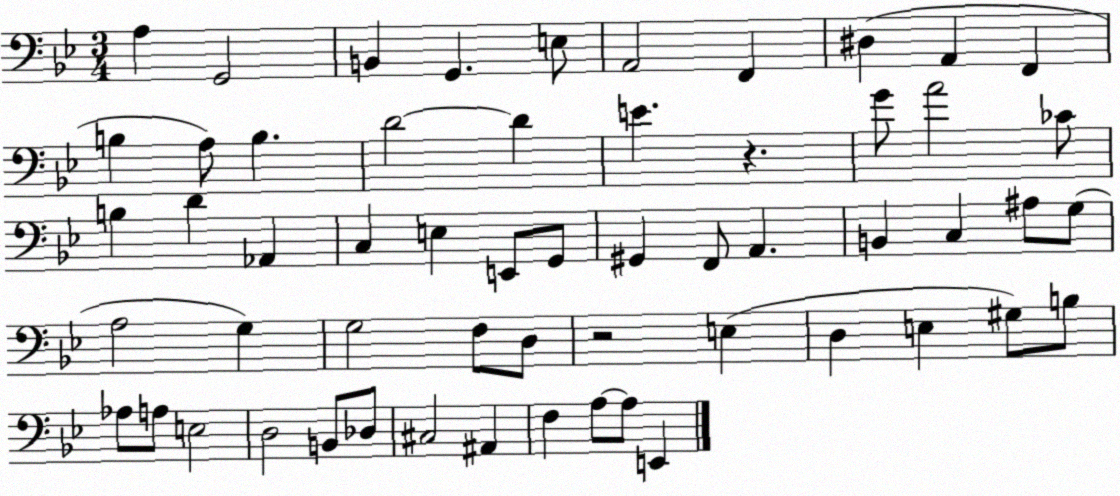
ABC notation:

X:1
T:
M:3/4
L:1/8
K:Bb clef=bass
A,2 G,,4 | =B,,2 G,,3 =E, | A,,4 F,,2 | (^D,2 A,,2 F,,2 |
=B,2 A,) =B,3 | D4- D2 | =E3 z3 | G A4 _C |
=B,2 D2 _A,,2 | C,2 =E,2 =E,, G,, | ^G,,2 F,, A,,3 | =B,,2 C,2 ^A, (G, |
A,4 G,2) | G,4 F, D, | z4 (=E,2 | D,2 =E,2 ^G,) =B, |
_A, =A, =E,4 | D,4 =B,, _D, | ^C,4 ^A,,2 | F,2 A,- A, =E,,2 |]